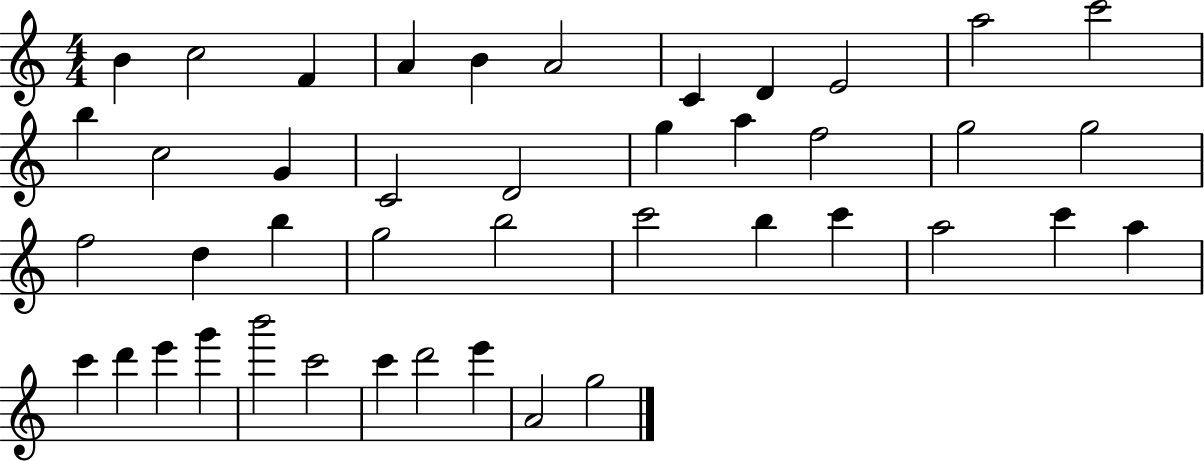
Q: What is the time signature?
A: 4/4